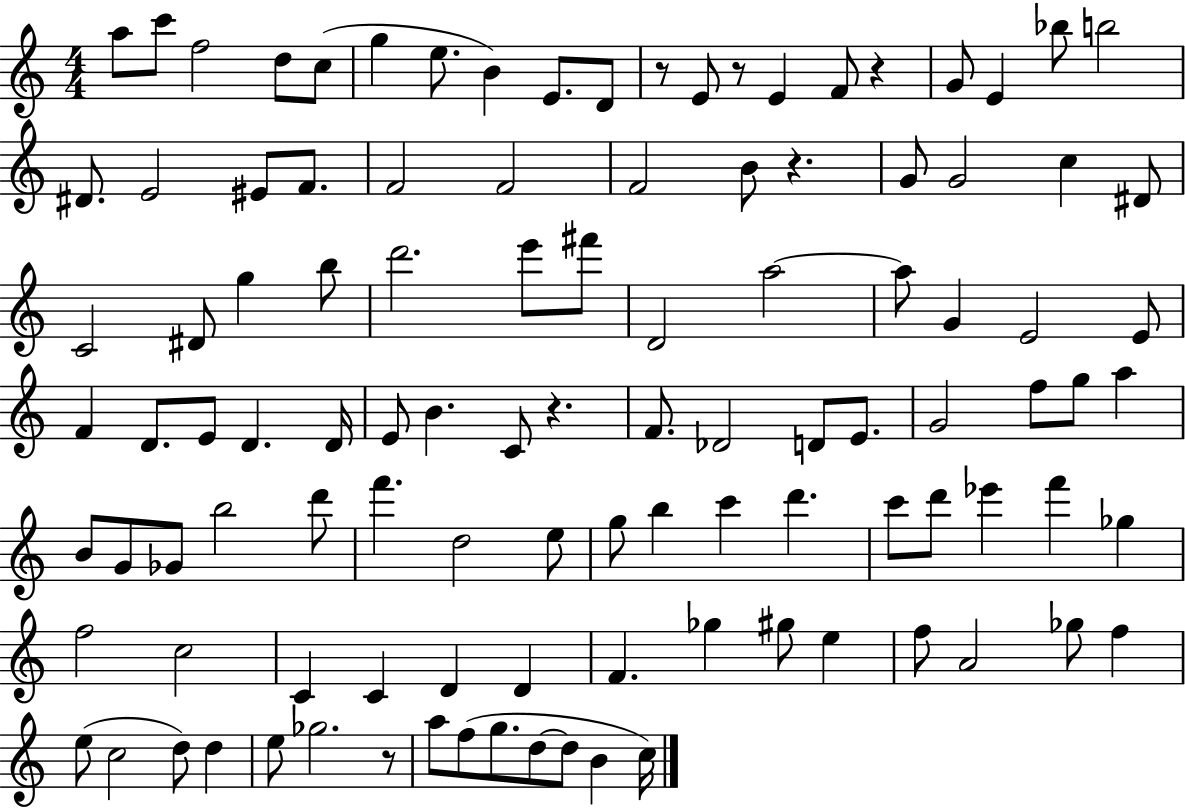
{
  \clef treble
  \numericTimeSignature
  \time 4/4
  \key c \major
  a''8 c'''8 f''2 d''8 c''8( | g''4 e''8. b'4) e'8. d'8 | r8 e'8 r8 e'4 f'8 r4 | g'8 e'4 bes''8 b''2 | \break dis'8. e'2 eis'8 f'8. | f'2 f'2 | f'2 b'8 r4. | g'8 g'2 c''4 dis'8 | \break c'2 dis'8 g''4 b''8 | d'''2. e'''8 fis'''8 | d'2 a''2~ | a''8 g'4 e'2 e'8 | \break f'4 d'8. e'8 d'4. d'16 | e'8 b'4. c'8 r4. | f'8. des'2 d'8 e'8. | g'2 f''8 g''8 a''4 | \break b'8 g'8 ges'8 b''2 d'''8 | f'''4. d''2 e''8 | g''8 b''4 c'''4 d'''4. | c'''8 d'''8 ees'''4 f'''4 ges''4 | \break f''2 c''2 | c'4 c'4 d'4 d'4 | f'4. ges''4 gis''8 e''4 | f''8 a'2 ges''8 f''4 | \break e''8( c''2 d''8) d''4 | e''8 ges''2. r8 | a''8 f''8( g''8. d''8~ d''8 b'4 c''16) | \bar "|."
}